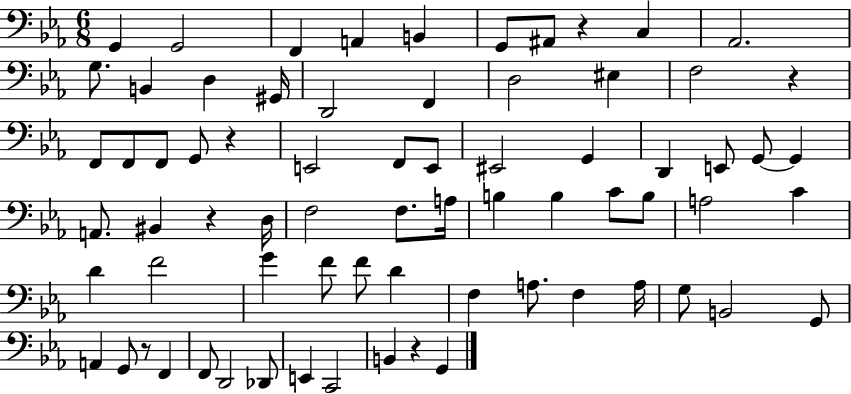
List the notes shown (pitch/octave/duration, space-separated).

G2/q G2/h F2/q A2/q B2/q G2/e A#2/e R/q C3/q Ab2/h. G3/e. B2/q D3/q G#2/s D2/h F2/q D3/h E#3/q F3/h R/q F2/e F2/e F2/e G2/e R/q E2/h F2/e E2/e E#2/h G2/q D2/q E2/e G2/e G2/q A2/e. B#2/q R/q D3/s F3/h F3/e. A3/s B3/q B3/q C4/e B3/e A3/h C4/q D4/q F4/h G4/q F4/e F4/e D4/q F3/q A3/e. F3/q A3/s G3/e B2/h G2/e A2/q G2/e R/e F2/q F2/e D2/h Db2/e E2/q C2/h B2/q R/q G2/q